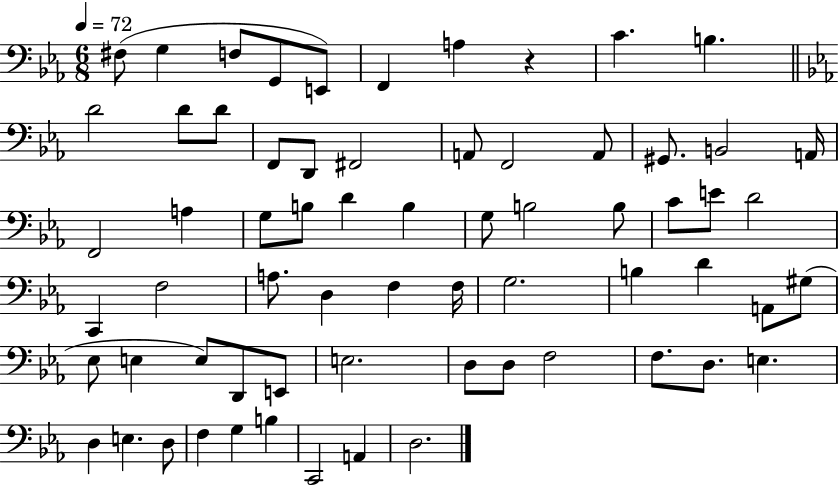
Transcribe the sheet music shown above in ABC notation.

X:1
T:
M:6/8
L:1/8
Q:1/4=72
K:Eb clef=bass
(^F, G,2 =F, G,, =E,,) | F,,2 =A,2 z2 | C3 =B,3 ||
K:Eb clef=bass
D4 D D | F,, D,, ^F,,4 | =A,, F,,4 =A,, | ^G,,3/2 =B,,4 =A,,/2 |
F,,4 =A,2 | G, =B, D2 =B,2 | G, =B,4 =B, | C =E D4 |
C,,2 F,4 | =A,3/2 D,2 F,2 F,/2 | G,6 | =B,2 D2 =A,, (^G, |
E, =E,2 =E,) D,, =E,, | =E,6 | D, D, F,4 | F,3/2 D,3/2 =E,3 |
D,2 =E,3 D, | F,2 G,2 =B,2 | C,,4 =A,,2 | D,6 |]